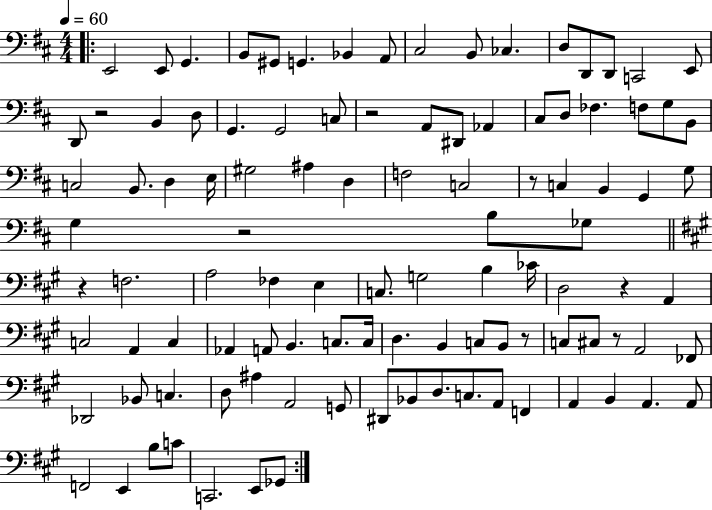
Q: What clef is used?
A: bass